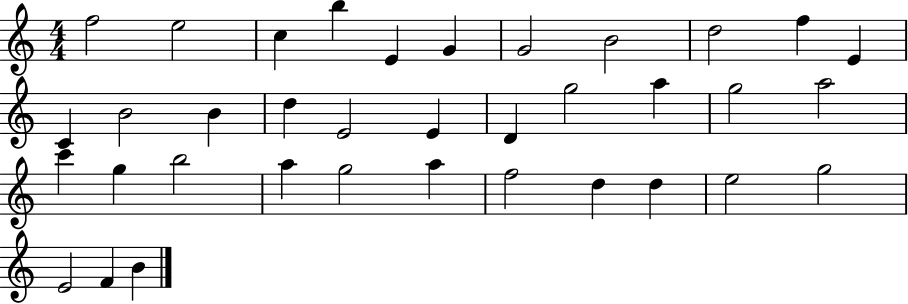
X:1
T:
M:4/4
L:1/8
K:C
f4 e4 | c2 b2 E2 G2 | G4 B4 | d4 f2 E2 |
C2 B4 B2 | d2 E4 E2 | D2 g4 a2 | g4 a4 |
c'2 g2 b4 | a2 g4 a2 | f4 d2 d2 | e4 g4 |
E4 F2 B2 |]